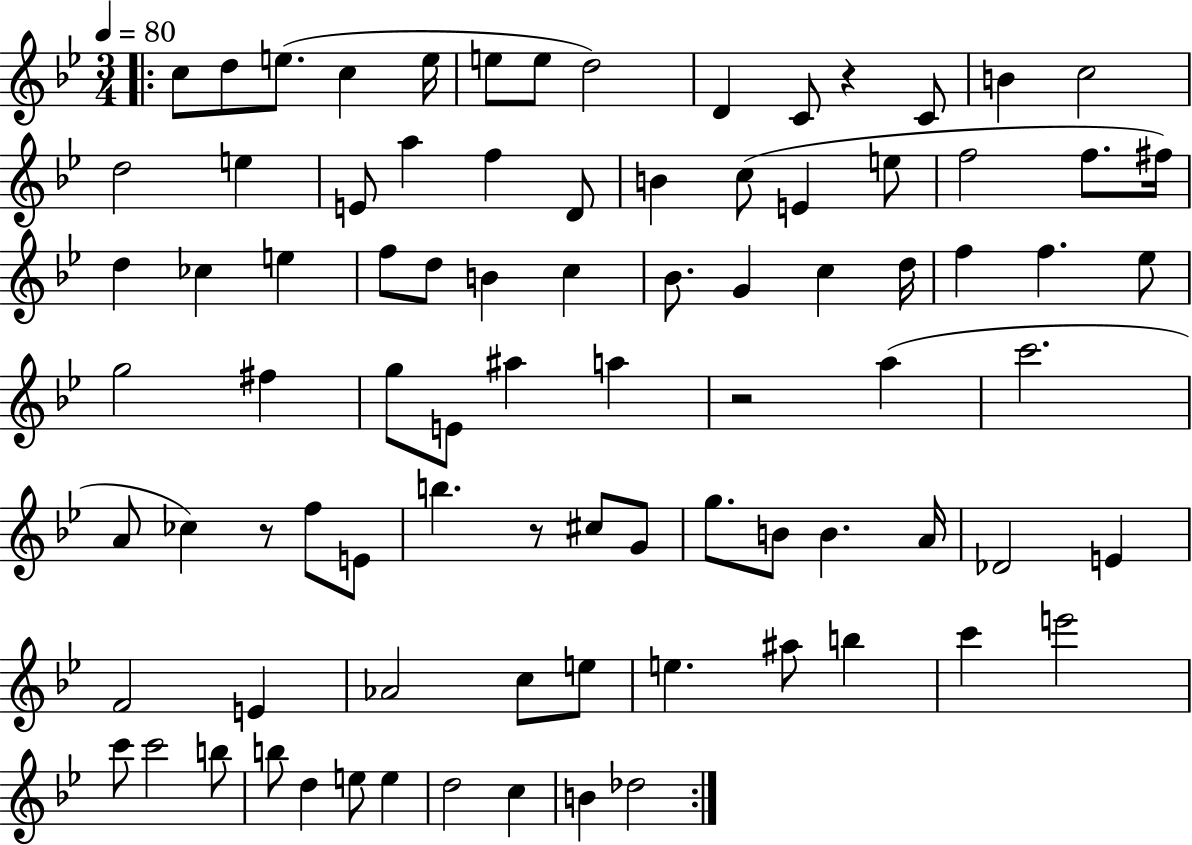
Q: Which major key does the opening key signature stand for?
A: Bb major